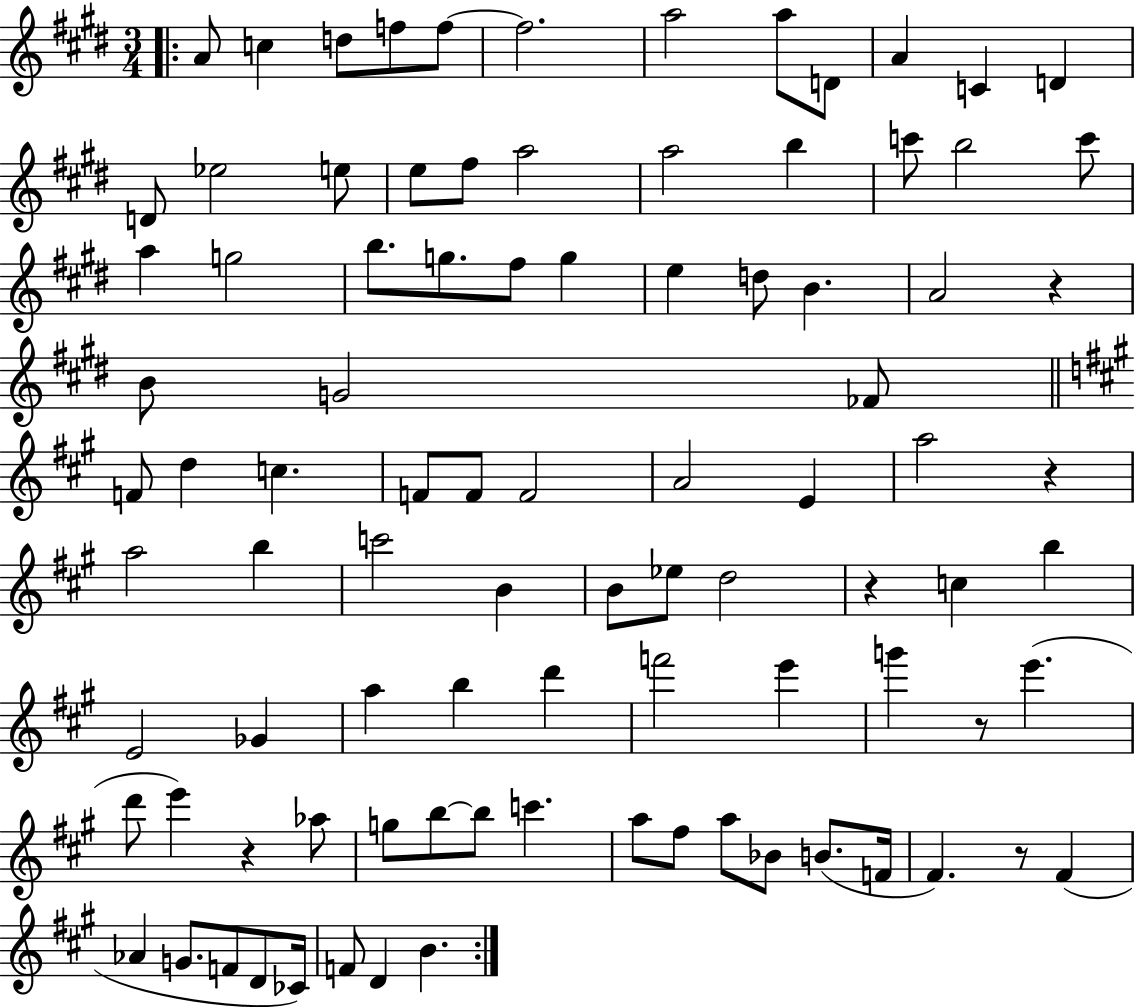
{
  \clef treble
  \numericTimeSignature
  \time 3/4
  \key e \major
  \repeat volta 2 { \bar ".|:" a'8 c''4 d''8 f''8 f''8~ | f''2. | a''2 a''8 d'8 | a'4 c'4 d'4 | \break d'8 ees''2 e''8 | e''8 fis''8 a''2 | a''2 b''4 | c'''8 b''2 c'''8 | \break a''4 g''2 | b''8. g''8. fis''8 g''4 | e''4 d''8 b'4. | a'2 r4 | \break b'8 g'2 fes'8 | \bar "||" \break \key a \major f'8 d''4 c''4. | f'8 f'8 f'2 | a'2 e'4 | a''2 r4 | \break a''2 b''4 | c'''2 b'4 | b'8 ees''8 d''2 | r4 c''4 b''4 | \break e'2 ges'4 | a''4 b''4 d'''4 | f'''2 e'''4 | g'''4 r8 e'''4.( | \break d'''8 e'''4) r4 aes''8 | g''8 b''8~ b''8 c'''4. | a''8 fis''8 a''8 bes'8 b'8.( f'16 | fis'4.) r8 fis'4( | \break aes'4 g'8. f'8 d'8 ces'16) | f'8 d'4 b'4. | }
}